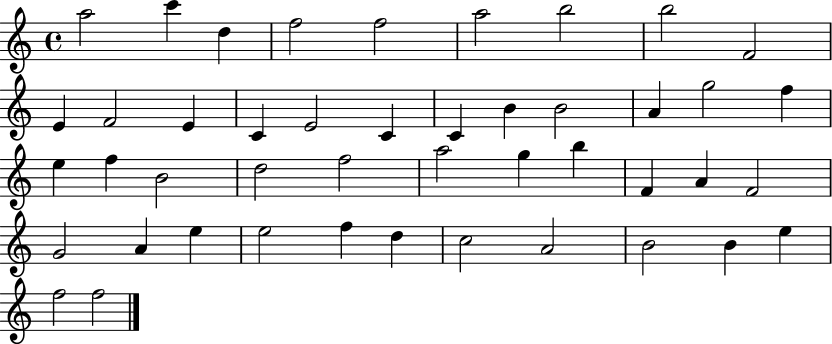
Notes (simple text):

A5/h C6/q D5/q F5/h F5/h A5/h B5/h B5/h F4/h E4/q F4/h E4/q C4/q E4/h C4/q C4/q B4/q B4/h A4/q G5/h F5/q E5/q F5/q B4/h D5/h F5/h A5/h G5/q B5/q F4/q A4/q F4/h G4/h A4/q E5/q E5/h F5/q D5/q C5/h A4/h B4/h B4/q E5/q F5/h F5/h